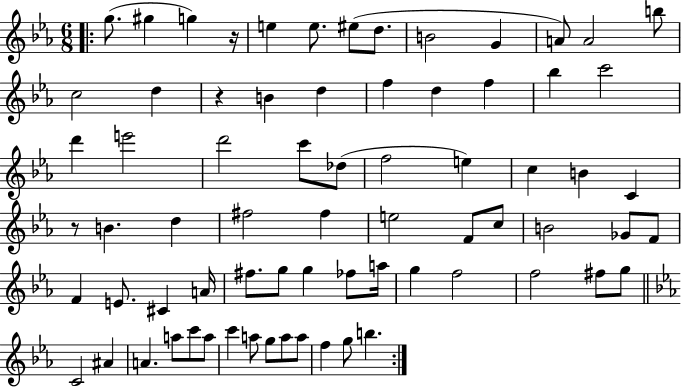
{
  \clef treble
  \numericTimeSignature
  \time 6/8
  \key ees \major
  \repeat volta 2 { \bar ".|:" g''8.( gis''4 g''4) r16 | e''4 e''8. eis''8( d''8. | b'2 g'4 | a'8) a'2 b''8 | \break c''2 d''4 | r4 b'4 d''4 | f''4 d''4 f''4 | bes''4 c'''2 | \break d'''4 e'''2 | d'''2 c'''8 des''8( | f''2 e''4) | c''4 b'4 c'4 | \break r8 b'4. d''4 | fis''2 fis''4 | e''2 f'8 c''8 | b'2 ges'8 f'8 | \break f'4 e'8. cis'4 a'16 | fis''8. g''8 g''4 fes''8 a''16 | g''4 f''2 | f''2 fis''8 g''8 | \break \bar "||" \break \key c \minor c'2 ais'4 | a'4. a''8 c'''8 a''8 | c'''4 a''8 g''8 a''8 a''8 | f''4 g''8 b''4. | \break }
}